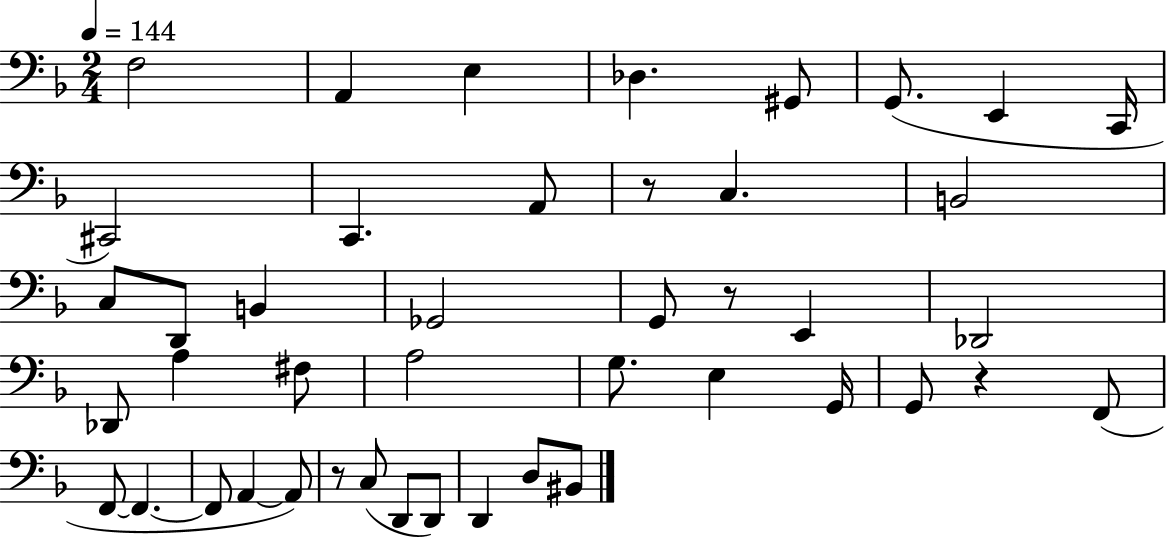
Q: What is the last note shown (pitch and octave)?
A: B#2